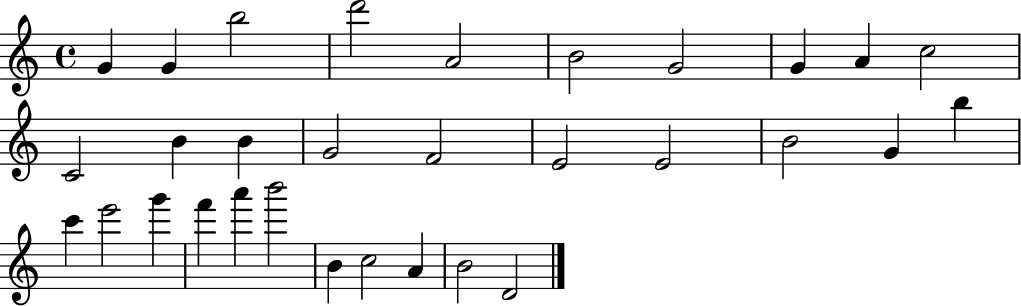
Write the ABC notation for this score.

X:1
T:
M:C
L:1/8
K:C
G2 G2 b4 | d'4 A4 | B4 G4 | G2 A2 c4 |
C4 B2 B2 | G4 F4 | E4 E4 | B4 G2 b2 |
c'2 e'4 g'2 | f'2 a'2 b'4 | B2 c4 A2 | B4 D4 |]